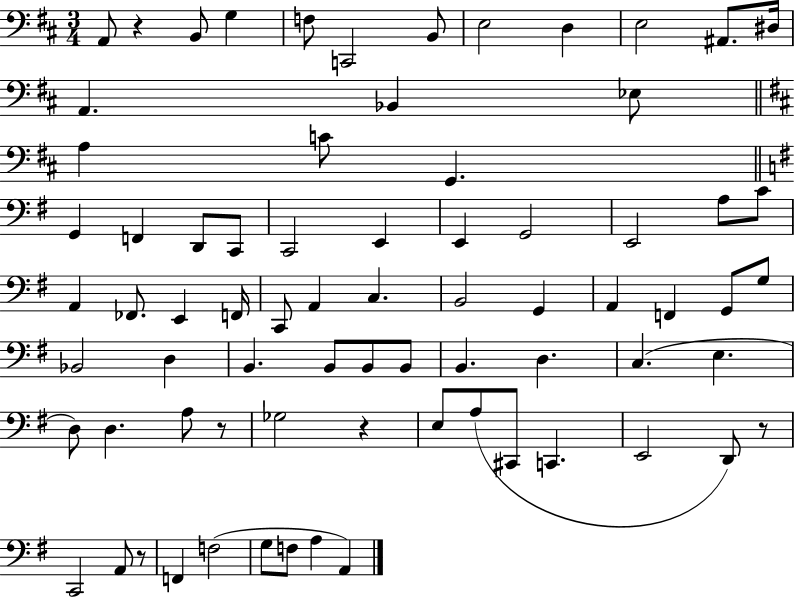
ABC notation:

X:1
T:
M:3/4
L:1/8
K:D clef=bass
A,, z2 B,, G,2 | =F, =C,,4 B,, | E,4 D,2 | E,4 ^A,,3/2 ^D,/2 |
A,,3 _B,,2 _E, ||
K:D clef=bass
A,2 =C G,,3 ||
K:Em clef=bass
G,,2 =F,,2 D,, C,, | C,,4 E,,2 | E,,2 G,,4 | E,,4 A, C |
A,,2 _F,,3/2 E,,2 =F,,/2 | C,, A,,2 C,3 | B,,4 G,,2 | A,,2 =F,,2 G,, G, |
_B,,4 D,2 | B,,3 B,, B,, B,, | B,,3 D,3 | (C,3 E,3 |
D,) D,3 A, z | _G,4 z2 | E, (A, ^C,, =C,,3 | E,,4 D,,) z |
C,,4 A,, z | =F,,2 (=F,4 | G, =F, A,2 A,,2) |]